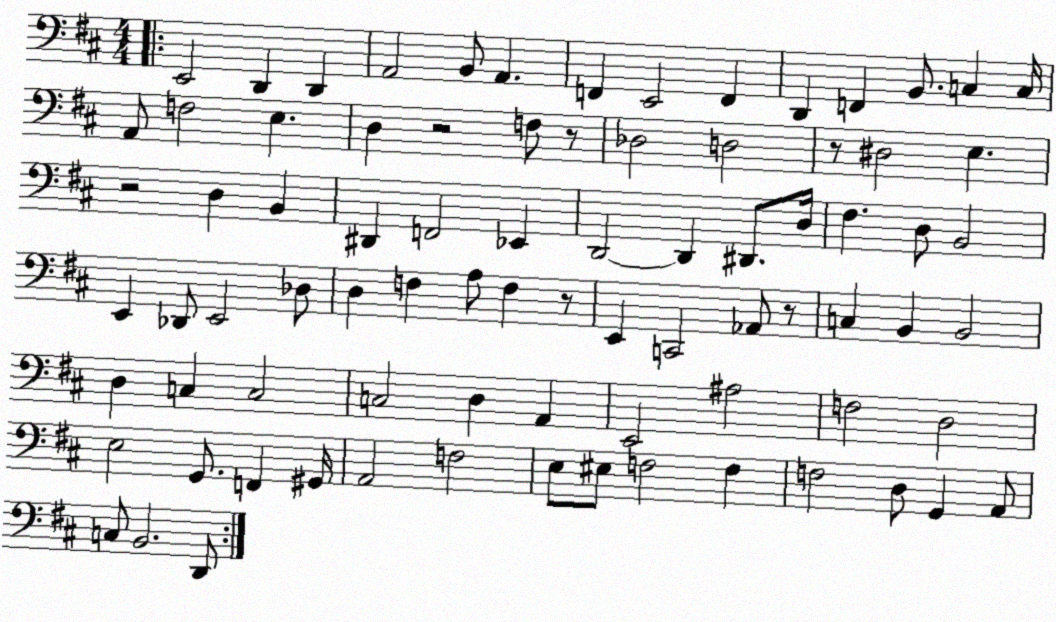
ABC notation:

X:1
T:
M:4/4
L:1/8
K:D clef=bass
|: E,,4 D,,2 D,,2 | A,,4 B,, A,,3 | =F,,2 E,,4 =F,,2 | D,,2 =F,,2 B,,3/2 =C,2 =C,/2 |
A,, =F,4 E,3 | D,2 z4 =F, z | _D,4 =D,4 | z ^D,4 E,3 |
z4 D,2 B,,2 | ^D,,2 =F,,4 _E,,2 | D,,4- D,,2 ^D,,3/2 =D,/2 | F,3 D, B,,4 |
E,,2 _D,, E,,4 _D, | D,2 =F,2 A, =F,2 z | E,,2 =C,,4 _A,, z | =C,2 B,,2 B,,4 |
D,2 =C,2 =C,4 | =C,4 D,2 A,,2 | E,,4 ^A,4 | =F,4 D,4 |
E,4 G,,3/2 =F,,2 ^G,,/2 | A,,4 =F,4 | E, ^E, =F,4 =F,2 | =F,4 D, G,,2 A,, |
=C, B,,6 D,, :|